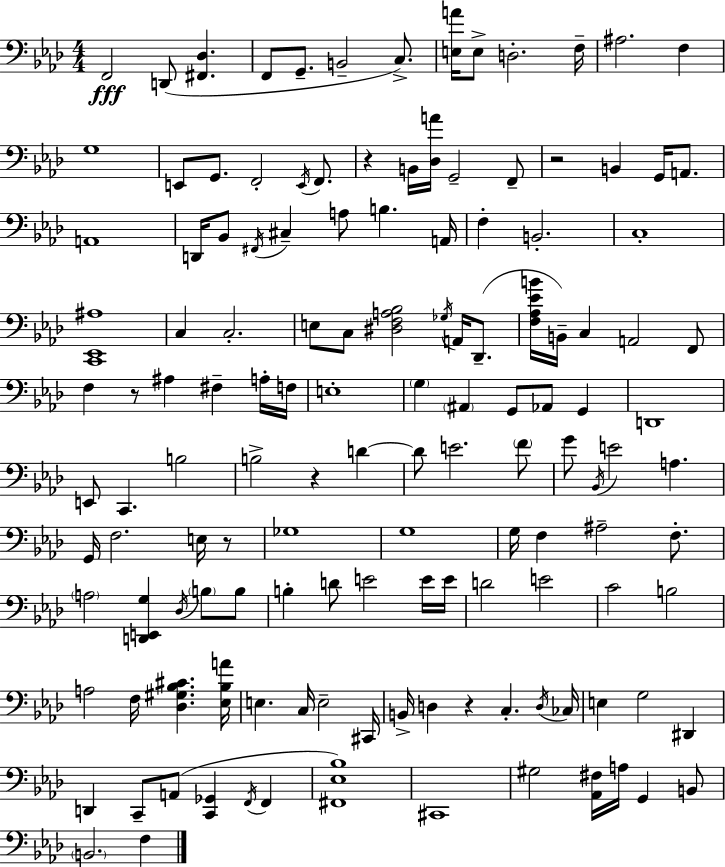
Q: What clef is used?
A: bass